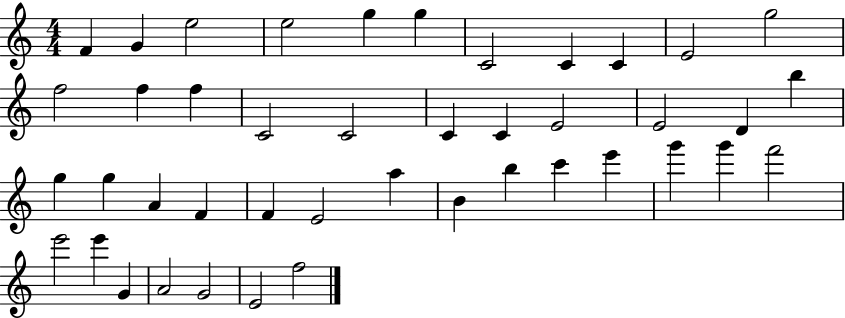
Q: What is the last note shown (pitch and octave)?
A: F5